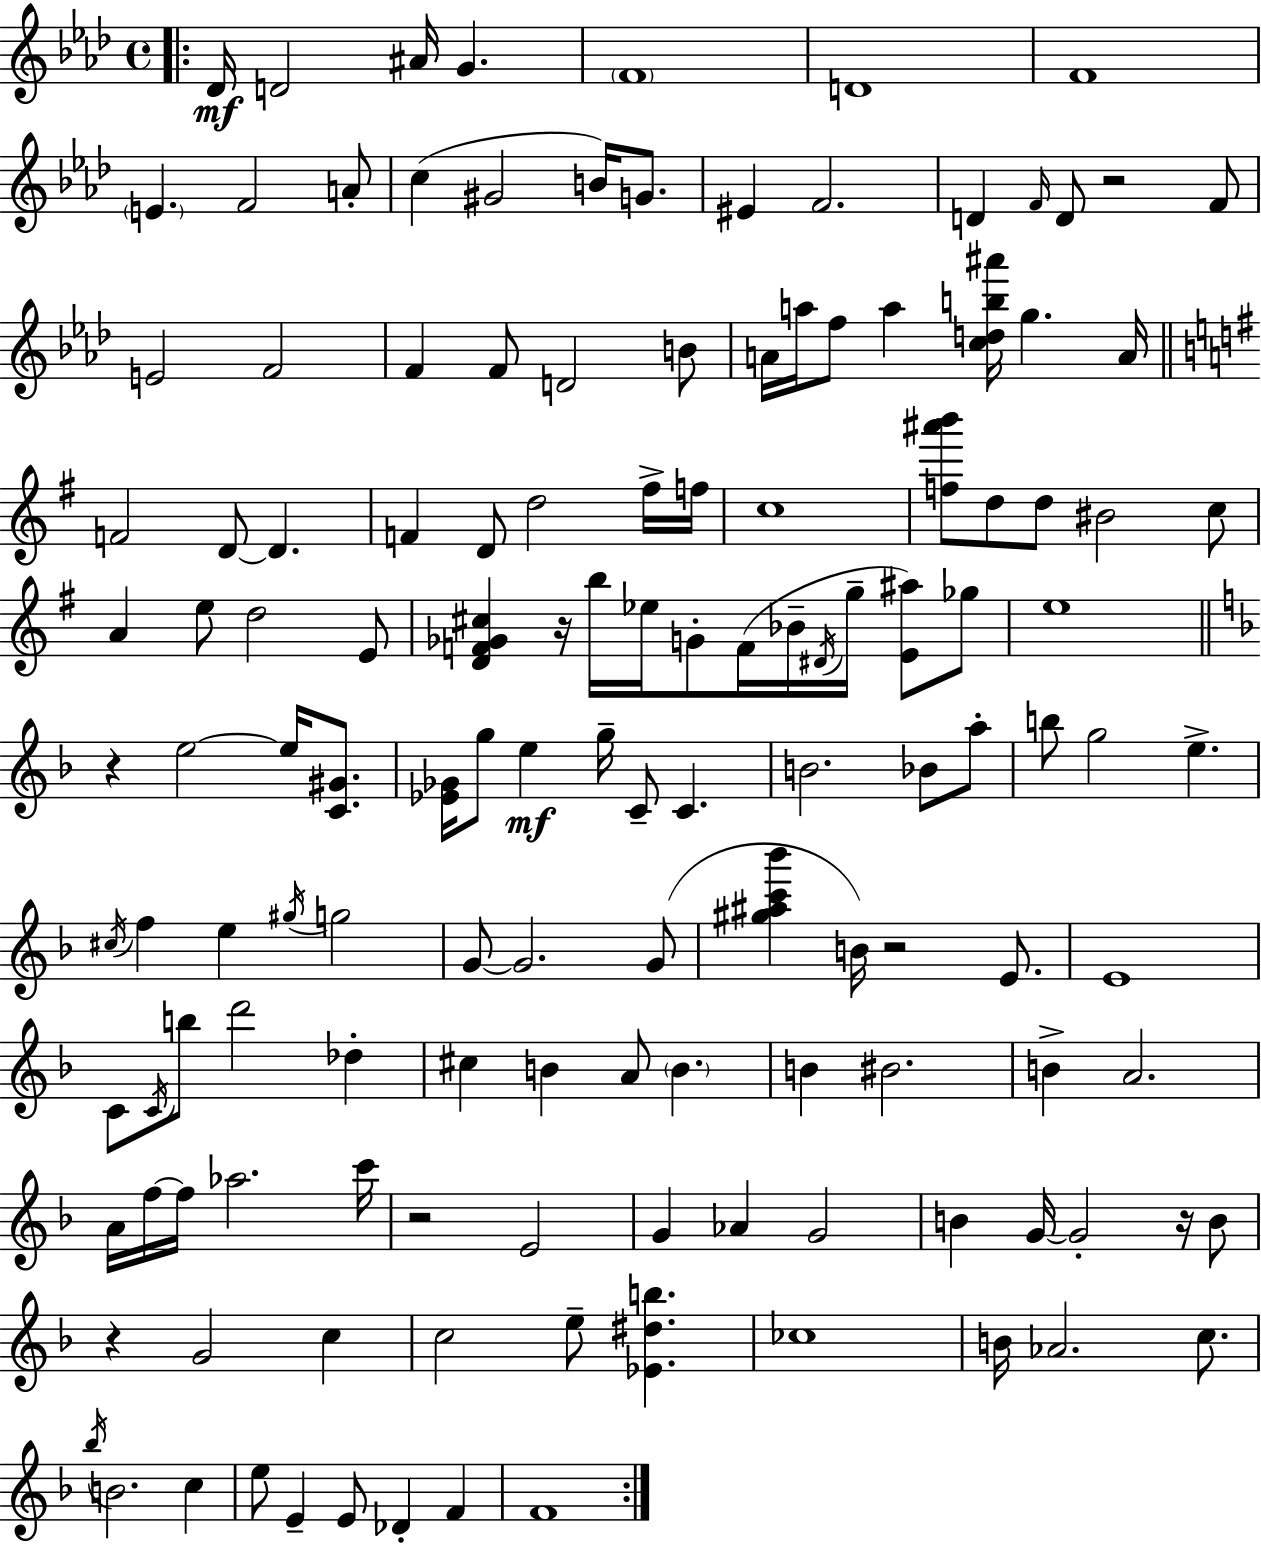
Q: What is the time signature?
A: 4/4